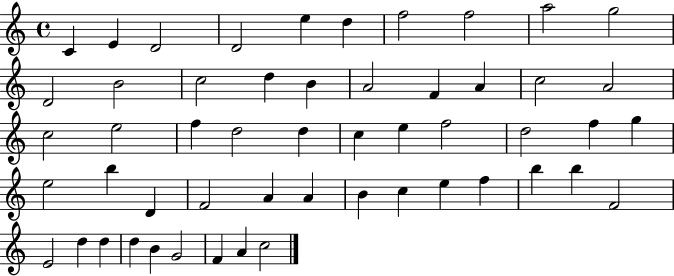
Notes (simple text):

C4/q E4/q D4/h D4/h E5/q D5/q F5/h F5/h A5/h G5/h D4/h B4/h C5/h D5/q B4/q A4/h F4/q A4/q C5/h A4/h C5/h E5/h F5/q D5/h D5/q C5/q E5/q F5/h D5/h F5/q G5/q E5/h B5/q D4/q F4/h A4/q A4/q B4/q C5/q E5/q F5/q B5/q B5/q F4/h E4/h D5/q D5/q D5/q B4/q G4/h F4/q A4/q C5/h